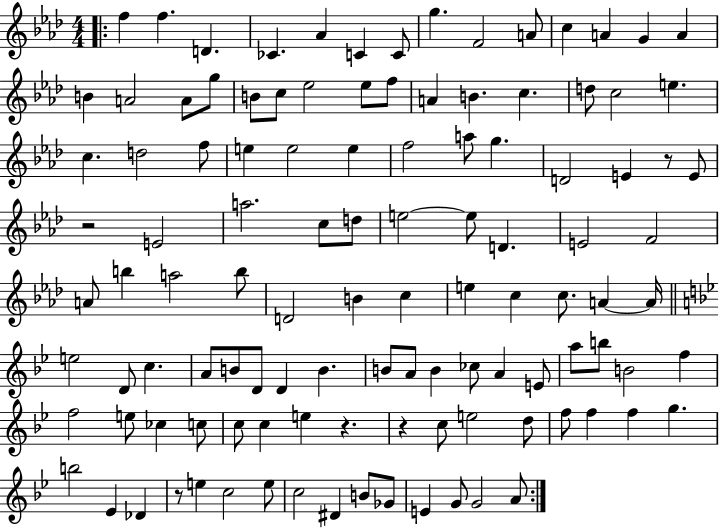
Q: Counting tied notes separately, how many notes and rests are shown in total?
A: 113